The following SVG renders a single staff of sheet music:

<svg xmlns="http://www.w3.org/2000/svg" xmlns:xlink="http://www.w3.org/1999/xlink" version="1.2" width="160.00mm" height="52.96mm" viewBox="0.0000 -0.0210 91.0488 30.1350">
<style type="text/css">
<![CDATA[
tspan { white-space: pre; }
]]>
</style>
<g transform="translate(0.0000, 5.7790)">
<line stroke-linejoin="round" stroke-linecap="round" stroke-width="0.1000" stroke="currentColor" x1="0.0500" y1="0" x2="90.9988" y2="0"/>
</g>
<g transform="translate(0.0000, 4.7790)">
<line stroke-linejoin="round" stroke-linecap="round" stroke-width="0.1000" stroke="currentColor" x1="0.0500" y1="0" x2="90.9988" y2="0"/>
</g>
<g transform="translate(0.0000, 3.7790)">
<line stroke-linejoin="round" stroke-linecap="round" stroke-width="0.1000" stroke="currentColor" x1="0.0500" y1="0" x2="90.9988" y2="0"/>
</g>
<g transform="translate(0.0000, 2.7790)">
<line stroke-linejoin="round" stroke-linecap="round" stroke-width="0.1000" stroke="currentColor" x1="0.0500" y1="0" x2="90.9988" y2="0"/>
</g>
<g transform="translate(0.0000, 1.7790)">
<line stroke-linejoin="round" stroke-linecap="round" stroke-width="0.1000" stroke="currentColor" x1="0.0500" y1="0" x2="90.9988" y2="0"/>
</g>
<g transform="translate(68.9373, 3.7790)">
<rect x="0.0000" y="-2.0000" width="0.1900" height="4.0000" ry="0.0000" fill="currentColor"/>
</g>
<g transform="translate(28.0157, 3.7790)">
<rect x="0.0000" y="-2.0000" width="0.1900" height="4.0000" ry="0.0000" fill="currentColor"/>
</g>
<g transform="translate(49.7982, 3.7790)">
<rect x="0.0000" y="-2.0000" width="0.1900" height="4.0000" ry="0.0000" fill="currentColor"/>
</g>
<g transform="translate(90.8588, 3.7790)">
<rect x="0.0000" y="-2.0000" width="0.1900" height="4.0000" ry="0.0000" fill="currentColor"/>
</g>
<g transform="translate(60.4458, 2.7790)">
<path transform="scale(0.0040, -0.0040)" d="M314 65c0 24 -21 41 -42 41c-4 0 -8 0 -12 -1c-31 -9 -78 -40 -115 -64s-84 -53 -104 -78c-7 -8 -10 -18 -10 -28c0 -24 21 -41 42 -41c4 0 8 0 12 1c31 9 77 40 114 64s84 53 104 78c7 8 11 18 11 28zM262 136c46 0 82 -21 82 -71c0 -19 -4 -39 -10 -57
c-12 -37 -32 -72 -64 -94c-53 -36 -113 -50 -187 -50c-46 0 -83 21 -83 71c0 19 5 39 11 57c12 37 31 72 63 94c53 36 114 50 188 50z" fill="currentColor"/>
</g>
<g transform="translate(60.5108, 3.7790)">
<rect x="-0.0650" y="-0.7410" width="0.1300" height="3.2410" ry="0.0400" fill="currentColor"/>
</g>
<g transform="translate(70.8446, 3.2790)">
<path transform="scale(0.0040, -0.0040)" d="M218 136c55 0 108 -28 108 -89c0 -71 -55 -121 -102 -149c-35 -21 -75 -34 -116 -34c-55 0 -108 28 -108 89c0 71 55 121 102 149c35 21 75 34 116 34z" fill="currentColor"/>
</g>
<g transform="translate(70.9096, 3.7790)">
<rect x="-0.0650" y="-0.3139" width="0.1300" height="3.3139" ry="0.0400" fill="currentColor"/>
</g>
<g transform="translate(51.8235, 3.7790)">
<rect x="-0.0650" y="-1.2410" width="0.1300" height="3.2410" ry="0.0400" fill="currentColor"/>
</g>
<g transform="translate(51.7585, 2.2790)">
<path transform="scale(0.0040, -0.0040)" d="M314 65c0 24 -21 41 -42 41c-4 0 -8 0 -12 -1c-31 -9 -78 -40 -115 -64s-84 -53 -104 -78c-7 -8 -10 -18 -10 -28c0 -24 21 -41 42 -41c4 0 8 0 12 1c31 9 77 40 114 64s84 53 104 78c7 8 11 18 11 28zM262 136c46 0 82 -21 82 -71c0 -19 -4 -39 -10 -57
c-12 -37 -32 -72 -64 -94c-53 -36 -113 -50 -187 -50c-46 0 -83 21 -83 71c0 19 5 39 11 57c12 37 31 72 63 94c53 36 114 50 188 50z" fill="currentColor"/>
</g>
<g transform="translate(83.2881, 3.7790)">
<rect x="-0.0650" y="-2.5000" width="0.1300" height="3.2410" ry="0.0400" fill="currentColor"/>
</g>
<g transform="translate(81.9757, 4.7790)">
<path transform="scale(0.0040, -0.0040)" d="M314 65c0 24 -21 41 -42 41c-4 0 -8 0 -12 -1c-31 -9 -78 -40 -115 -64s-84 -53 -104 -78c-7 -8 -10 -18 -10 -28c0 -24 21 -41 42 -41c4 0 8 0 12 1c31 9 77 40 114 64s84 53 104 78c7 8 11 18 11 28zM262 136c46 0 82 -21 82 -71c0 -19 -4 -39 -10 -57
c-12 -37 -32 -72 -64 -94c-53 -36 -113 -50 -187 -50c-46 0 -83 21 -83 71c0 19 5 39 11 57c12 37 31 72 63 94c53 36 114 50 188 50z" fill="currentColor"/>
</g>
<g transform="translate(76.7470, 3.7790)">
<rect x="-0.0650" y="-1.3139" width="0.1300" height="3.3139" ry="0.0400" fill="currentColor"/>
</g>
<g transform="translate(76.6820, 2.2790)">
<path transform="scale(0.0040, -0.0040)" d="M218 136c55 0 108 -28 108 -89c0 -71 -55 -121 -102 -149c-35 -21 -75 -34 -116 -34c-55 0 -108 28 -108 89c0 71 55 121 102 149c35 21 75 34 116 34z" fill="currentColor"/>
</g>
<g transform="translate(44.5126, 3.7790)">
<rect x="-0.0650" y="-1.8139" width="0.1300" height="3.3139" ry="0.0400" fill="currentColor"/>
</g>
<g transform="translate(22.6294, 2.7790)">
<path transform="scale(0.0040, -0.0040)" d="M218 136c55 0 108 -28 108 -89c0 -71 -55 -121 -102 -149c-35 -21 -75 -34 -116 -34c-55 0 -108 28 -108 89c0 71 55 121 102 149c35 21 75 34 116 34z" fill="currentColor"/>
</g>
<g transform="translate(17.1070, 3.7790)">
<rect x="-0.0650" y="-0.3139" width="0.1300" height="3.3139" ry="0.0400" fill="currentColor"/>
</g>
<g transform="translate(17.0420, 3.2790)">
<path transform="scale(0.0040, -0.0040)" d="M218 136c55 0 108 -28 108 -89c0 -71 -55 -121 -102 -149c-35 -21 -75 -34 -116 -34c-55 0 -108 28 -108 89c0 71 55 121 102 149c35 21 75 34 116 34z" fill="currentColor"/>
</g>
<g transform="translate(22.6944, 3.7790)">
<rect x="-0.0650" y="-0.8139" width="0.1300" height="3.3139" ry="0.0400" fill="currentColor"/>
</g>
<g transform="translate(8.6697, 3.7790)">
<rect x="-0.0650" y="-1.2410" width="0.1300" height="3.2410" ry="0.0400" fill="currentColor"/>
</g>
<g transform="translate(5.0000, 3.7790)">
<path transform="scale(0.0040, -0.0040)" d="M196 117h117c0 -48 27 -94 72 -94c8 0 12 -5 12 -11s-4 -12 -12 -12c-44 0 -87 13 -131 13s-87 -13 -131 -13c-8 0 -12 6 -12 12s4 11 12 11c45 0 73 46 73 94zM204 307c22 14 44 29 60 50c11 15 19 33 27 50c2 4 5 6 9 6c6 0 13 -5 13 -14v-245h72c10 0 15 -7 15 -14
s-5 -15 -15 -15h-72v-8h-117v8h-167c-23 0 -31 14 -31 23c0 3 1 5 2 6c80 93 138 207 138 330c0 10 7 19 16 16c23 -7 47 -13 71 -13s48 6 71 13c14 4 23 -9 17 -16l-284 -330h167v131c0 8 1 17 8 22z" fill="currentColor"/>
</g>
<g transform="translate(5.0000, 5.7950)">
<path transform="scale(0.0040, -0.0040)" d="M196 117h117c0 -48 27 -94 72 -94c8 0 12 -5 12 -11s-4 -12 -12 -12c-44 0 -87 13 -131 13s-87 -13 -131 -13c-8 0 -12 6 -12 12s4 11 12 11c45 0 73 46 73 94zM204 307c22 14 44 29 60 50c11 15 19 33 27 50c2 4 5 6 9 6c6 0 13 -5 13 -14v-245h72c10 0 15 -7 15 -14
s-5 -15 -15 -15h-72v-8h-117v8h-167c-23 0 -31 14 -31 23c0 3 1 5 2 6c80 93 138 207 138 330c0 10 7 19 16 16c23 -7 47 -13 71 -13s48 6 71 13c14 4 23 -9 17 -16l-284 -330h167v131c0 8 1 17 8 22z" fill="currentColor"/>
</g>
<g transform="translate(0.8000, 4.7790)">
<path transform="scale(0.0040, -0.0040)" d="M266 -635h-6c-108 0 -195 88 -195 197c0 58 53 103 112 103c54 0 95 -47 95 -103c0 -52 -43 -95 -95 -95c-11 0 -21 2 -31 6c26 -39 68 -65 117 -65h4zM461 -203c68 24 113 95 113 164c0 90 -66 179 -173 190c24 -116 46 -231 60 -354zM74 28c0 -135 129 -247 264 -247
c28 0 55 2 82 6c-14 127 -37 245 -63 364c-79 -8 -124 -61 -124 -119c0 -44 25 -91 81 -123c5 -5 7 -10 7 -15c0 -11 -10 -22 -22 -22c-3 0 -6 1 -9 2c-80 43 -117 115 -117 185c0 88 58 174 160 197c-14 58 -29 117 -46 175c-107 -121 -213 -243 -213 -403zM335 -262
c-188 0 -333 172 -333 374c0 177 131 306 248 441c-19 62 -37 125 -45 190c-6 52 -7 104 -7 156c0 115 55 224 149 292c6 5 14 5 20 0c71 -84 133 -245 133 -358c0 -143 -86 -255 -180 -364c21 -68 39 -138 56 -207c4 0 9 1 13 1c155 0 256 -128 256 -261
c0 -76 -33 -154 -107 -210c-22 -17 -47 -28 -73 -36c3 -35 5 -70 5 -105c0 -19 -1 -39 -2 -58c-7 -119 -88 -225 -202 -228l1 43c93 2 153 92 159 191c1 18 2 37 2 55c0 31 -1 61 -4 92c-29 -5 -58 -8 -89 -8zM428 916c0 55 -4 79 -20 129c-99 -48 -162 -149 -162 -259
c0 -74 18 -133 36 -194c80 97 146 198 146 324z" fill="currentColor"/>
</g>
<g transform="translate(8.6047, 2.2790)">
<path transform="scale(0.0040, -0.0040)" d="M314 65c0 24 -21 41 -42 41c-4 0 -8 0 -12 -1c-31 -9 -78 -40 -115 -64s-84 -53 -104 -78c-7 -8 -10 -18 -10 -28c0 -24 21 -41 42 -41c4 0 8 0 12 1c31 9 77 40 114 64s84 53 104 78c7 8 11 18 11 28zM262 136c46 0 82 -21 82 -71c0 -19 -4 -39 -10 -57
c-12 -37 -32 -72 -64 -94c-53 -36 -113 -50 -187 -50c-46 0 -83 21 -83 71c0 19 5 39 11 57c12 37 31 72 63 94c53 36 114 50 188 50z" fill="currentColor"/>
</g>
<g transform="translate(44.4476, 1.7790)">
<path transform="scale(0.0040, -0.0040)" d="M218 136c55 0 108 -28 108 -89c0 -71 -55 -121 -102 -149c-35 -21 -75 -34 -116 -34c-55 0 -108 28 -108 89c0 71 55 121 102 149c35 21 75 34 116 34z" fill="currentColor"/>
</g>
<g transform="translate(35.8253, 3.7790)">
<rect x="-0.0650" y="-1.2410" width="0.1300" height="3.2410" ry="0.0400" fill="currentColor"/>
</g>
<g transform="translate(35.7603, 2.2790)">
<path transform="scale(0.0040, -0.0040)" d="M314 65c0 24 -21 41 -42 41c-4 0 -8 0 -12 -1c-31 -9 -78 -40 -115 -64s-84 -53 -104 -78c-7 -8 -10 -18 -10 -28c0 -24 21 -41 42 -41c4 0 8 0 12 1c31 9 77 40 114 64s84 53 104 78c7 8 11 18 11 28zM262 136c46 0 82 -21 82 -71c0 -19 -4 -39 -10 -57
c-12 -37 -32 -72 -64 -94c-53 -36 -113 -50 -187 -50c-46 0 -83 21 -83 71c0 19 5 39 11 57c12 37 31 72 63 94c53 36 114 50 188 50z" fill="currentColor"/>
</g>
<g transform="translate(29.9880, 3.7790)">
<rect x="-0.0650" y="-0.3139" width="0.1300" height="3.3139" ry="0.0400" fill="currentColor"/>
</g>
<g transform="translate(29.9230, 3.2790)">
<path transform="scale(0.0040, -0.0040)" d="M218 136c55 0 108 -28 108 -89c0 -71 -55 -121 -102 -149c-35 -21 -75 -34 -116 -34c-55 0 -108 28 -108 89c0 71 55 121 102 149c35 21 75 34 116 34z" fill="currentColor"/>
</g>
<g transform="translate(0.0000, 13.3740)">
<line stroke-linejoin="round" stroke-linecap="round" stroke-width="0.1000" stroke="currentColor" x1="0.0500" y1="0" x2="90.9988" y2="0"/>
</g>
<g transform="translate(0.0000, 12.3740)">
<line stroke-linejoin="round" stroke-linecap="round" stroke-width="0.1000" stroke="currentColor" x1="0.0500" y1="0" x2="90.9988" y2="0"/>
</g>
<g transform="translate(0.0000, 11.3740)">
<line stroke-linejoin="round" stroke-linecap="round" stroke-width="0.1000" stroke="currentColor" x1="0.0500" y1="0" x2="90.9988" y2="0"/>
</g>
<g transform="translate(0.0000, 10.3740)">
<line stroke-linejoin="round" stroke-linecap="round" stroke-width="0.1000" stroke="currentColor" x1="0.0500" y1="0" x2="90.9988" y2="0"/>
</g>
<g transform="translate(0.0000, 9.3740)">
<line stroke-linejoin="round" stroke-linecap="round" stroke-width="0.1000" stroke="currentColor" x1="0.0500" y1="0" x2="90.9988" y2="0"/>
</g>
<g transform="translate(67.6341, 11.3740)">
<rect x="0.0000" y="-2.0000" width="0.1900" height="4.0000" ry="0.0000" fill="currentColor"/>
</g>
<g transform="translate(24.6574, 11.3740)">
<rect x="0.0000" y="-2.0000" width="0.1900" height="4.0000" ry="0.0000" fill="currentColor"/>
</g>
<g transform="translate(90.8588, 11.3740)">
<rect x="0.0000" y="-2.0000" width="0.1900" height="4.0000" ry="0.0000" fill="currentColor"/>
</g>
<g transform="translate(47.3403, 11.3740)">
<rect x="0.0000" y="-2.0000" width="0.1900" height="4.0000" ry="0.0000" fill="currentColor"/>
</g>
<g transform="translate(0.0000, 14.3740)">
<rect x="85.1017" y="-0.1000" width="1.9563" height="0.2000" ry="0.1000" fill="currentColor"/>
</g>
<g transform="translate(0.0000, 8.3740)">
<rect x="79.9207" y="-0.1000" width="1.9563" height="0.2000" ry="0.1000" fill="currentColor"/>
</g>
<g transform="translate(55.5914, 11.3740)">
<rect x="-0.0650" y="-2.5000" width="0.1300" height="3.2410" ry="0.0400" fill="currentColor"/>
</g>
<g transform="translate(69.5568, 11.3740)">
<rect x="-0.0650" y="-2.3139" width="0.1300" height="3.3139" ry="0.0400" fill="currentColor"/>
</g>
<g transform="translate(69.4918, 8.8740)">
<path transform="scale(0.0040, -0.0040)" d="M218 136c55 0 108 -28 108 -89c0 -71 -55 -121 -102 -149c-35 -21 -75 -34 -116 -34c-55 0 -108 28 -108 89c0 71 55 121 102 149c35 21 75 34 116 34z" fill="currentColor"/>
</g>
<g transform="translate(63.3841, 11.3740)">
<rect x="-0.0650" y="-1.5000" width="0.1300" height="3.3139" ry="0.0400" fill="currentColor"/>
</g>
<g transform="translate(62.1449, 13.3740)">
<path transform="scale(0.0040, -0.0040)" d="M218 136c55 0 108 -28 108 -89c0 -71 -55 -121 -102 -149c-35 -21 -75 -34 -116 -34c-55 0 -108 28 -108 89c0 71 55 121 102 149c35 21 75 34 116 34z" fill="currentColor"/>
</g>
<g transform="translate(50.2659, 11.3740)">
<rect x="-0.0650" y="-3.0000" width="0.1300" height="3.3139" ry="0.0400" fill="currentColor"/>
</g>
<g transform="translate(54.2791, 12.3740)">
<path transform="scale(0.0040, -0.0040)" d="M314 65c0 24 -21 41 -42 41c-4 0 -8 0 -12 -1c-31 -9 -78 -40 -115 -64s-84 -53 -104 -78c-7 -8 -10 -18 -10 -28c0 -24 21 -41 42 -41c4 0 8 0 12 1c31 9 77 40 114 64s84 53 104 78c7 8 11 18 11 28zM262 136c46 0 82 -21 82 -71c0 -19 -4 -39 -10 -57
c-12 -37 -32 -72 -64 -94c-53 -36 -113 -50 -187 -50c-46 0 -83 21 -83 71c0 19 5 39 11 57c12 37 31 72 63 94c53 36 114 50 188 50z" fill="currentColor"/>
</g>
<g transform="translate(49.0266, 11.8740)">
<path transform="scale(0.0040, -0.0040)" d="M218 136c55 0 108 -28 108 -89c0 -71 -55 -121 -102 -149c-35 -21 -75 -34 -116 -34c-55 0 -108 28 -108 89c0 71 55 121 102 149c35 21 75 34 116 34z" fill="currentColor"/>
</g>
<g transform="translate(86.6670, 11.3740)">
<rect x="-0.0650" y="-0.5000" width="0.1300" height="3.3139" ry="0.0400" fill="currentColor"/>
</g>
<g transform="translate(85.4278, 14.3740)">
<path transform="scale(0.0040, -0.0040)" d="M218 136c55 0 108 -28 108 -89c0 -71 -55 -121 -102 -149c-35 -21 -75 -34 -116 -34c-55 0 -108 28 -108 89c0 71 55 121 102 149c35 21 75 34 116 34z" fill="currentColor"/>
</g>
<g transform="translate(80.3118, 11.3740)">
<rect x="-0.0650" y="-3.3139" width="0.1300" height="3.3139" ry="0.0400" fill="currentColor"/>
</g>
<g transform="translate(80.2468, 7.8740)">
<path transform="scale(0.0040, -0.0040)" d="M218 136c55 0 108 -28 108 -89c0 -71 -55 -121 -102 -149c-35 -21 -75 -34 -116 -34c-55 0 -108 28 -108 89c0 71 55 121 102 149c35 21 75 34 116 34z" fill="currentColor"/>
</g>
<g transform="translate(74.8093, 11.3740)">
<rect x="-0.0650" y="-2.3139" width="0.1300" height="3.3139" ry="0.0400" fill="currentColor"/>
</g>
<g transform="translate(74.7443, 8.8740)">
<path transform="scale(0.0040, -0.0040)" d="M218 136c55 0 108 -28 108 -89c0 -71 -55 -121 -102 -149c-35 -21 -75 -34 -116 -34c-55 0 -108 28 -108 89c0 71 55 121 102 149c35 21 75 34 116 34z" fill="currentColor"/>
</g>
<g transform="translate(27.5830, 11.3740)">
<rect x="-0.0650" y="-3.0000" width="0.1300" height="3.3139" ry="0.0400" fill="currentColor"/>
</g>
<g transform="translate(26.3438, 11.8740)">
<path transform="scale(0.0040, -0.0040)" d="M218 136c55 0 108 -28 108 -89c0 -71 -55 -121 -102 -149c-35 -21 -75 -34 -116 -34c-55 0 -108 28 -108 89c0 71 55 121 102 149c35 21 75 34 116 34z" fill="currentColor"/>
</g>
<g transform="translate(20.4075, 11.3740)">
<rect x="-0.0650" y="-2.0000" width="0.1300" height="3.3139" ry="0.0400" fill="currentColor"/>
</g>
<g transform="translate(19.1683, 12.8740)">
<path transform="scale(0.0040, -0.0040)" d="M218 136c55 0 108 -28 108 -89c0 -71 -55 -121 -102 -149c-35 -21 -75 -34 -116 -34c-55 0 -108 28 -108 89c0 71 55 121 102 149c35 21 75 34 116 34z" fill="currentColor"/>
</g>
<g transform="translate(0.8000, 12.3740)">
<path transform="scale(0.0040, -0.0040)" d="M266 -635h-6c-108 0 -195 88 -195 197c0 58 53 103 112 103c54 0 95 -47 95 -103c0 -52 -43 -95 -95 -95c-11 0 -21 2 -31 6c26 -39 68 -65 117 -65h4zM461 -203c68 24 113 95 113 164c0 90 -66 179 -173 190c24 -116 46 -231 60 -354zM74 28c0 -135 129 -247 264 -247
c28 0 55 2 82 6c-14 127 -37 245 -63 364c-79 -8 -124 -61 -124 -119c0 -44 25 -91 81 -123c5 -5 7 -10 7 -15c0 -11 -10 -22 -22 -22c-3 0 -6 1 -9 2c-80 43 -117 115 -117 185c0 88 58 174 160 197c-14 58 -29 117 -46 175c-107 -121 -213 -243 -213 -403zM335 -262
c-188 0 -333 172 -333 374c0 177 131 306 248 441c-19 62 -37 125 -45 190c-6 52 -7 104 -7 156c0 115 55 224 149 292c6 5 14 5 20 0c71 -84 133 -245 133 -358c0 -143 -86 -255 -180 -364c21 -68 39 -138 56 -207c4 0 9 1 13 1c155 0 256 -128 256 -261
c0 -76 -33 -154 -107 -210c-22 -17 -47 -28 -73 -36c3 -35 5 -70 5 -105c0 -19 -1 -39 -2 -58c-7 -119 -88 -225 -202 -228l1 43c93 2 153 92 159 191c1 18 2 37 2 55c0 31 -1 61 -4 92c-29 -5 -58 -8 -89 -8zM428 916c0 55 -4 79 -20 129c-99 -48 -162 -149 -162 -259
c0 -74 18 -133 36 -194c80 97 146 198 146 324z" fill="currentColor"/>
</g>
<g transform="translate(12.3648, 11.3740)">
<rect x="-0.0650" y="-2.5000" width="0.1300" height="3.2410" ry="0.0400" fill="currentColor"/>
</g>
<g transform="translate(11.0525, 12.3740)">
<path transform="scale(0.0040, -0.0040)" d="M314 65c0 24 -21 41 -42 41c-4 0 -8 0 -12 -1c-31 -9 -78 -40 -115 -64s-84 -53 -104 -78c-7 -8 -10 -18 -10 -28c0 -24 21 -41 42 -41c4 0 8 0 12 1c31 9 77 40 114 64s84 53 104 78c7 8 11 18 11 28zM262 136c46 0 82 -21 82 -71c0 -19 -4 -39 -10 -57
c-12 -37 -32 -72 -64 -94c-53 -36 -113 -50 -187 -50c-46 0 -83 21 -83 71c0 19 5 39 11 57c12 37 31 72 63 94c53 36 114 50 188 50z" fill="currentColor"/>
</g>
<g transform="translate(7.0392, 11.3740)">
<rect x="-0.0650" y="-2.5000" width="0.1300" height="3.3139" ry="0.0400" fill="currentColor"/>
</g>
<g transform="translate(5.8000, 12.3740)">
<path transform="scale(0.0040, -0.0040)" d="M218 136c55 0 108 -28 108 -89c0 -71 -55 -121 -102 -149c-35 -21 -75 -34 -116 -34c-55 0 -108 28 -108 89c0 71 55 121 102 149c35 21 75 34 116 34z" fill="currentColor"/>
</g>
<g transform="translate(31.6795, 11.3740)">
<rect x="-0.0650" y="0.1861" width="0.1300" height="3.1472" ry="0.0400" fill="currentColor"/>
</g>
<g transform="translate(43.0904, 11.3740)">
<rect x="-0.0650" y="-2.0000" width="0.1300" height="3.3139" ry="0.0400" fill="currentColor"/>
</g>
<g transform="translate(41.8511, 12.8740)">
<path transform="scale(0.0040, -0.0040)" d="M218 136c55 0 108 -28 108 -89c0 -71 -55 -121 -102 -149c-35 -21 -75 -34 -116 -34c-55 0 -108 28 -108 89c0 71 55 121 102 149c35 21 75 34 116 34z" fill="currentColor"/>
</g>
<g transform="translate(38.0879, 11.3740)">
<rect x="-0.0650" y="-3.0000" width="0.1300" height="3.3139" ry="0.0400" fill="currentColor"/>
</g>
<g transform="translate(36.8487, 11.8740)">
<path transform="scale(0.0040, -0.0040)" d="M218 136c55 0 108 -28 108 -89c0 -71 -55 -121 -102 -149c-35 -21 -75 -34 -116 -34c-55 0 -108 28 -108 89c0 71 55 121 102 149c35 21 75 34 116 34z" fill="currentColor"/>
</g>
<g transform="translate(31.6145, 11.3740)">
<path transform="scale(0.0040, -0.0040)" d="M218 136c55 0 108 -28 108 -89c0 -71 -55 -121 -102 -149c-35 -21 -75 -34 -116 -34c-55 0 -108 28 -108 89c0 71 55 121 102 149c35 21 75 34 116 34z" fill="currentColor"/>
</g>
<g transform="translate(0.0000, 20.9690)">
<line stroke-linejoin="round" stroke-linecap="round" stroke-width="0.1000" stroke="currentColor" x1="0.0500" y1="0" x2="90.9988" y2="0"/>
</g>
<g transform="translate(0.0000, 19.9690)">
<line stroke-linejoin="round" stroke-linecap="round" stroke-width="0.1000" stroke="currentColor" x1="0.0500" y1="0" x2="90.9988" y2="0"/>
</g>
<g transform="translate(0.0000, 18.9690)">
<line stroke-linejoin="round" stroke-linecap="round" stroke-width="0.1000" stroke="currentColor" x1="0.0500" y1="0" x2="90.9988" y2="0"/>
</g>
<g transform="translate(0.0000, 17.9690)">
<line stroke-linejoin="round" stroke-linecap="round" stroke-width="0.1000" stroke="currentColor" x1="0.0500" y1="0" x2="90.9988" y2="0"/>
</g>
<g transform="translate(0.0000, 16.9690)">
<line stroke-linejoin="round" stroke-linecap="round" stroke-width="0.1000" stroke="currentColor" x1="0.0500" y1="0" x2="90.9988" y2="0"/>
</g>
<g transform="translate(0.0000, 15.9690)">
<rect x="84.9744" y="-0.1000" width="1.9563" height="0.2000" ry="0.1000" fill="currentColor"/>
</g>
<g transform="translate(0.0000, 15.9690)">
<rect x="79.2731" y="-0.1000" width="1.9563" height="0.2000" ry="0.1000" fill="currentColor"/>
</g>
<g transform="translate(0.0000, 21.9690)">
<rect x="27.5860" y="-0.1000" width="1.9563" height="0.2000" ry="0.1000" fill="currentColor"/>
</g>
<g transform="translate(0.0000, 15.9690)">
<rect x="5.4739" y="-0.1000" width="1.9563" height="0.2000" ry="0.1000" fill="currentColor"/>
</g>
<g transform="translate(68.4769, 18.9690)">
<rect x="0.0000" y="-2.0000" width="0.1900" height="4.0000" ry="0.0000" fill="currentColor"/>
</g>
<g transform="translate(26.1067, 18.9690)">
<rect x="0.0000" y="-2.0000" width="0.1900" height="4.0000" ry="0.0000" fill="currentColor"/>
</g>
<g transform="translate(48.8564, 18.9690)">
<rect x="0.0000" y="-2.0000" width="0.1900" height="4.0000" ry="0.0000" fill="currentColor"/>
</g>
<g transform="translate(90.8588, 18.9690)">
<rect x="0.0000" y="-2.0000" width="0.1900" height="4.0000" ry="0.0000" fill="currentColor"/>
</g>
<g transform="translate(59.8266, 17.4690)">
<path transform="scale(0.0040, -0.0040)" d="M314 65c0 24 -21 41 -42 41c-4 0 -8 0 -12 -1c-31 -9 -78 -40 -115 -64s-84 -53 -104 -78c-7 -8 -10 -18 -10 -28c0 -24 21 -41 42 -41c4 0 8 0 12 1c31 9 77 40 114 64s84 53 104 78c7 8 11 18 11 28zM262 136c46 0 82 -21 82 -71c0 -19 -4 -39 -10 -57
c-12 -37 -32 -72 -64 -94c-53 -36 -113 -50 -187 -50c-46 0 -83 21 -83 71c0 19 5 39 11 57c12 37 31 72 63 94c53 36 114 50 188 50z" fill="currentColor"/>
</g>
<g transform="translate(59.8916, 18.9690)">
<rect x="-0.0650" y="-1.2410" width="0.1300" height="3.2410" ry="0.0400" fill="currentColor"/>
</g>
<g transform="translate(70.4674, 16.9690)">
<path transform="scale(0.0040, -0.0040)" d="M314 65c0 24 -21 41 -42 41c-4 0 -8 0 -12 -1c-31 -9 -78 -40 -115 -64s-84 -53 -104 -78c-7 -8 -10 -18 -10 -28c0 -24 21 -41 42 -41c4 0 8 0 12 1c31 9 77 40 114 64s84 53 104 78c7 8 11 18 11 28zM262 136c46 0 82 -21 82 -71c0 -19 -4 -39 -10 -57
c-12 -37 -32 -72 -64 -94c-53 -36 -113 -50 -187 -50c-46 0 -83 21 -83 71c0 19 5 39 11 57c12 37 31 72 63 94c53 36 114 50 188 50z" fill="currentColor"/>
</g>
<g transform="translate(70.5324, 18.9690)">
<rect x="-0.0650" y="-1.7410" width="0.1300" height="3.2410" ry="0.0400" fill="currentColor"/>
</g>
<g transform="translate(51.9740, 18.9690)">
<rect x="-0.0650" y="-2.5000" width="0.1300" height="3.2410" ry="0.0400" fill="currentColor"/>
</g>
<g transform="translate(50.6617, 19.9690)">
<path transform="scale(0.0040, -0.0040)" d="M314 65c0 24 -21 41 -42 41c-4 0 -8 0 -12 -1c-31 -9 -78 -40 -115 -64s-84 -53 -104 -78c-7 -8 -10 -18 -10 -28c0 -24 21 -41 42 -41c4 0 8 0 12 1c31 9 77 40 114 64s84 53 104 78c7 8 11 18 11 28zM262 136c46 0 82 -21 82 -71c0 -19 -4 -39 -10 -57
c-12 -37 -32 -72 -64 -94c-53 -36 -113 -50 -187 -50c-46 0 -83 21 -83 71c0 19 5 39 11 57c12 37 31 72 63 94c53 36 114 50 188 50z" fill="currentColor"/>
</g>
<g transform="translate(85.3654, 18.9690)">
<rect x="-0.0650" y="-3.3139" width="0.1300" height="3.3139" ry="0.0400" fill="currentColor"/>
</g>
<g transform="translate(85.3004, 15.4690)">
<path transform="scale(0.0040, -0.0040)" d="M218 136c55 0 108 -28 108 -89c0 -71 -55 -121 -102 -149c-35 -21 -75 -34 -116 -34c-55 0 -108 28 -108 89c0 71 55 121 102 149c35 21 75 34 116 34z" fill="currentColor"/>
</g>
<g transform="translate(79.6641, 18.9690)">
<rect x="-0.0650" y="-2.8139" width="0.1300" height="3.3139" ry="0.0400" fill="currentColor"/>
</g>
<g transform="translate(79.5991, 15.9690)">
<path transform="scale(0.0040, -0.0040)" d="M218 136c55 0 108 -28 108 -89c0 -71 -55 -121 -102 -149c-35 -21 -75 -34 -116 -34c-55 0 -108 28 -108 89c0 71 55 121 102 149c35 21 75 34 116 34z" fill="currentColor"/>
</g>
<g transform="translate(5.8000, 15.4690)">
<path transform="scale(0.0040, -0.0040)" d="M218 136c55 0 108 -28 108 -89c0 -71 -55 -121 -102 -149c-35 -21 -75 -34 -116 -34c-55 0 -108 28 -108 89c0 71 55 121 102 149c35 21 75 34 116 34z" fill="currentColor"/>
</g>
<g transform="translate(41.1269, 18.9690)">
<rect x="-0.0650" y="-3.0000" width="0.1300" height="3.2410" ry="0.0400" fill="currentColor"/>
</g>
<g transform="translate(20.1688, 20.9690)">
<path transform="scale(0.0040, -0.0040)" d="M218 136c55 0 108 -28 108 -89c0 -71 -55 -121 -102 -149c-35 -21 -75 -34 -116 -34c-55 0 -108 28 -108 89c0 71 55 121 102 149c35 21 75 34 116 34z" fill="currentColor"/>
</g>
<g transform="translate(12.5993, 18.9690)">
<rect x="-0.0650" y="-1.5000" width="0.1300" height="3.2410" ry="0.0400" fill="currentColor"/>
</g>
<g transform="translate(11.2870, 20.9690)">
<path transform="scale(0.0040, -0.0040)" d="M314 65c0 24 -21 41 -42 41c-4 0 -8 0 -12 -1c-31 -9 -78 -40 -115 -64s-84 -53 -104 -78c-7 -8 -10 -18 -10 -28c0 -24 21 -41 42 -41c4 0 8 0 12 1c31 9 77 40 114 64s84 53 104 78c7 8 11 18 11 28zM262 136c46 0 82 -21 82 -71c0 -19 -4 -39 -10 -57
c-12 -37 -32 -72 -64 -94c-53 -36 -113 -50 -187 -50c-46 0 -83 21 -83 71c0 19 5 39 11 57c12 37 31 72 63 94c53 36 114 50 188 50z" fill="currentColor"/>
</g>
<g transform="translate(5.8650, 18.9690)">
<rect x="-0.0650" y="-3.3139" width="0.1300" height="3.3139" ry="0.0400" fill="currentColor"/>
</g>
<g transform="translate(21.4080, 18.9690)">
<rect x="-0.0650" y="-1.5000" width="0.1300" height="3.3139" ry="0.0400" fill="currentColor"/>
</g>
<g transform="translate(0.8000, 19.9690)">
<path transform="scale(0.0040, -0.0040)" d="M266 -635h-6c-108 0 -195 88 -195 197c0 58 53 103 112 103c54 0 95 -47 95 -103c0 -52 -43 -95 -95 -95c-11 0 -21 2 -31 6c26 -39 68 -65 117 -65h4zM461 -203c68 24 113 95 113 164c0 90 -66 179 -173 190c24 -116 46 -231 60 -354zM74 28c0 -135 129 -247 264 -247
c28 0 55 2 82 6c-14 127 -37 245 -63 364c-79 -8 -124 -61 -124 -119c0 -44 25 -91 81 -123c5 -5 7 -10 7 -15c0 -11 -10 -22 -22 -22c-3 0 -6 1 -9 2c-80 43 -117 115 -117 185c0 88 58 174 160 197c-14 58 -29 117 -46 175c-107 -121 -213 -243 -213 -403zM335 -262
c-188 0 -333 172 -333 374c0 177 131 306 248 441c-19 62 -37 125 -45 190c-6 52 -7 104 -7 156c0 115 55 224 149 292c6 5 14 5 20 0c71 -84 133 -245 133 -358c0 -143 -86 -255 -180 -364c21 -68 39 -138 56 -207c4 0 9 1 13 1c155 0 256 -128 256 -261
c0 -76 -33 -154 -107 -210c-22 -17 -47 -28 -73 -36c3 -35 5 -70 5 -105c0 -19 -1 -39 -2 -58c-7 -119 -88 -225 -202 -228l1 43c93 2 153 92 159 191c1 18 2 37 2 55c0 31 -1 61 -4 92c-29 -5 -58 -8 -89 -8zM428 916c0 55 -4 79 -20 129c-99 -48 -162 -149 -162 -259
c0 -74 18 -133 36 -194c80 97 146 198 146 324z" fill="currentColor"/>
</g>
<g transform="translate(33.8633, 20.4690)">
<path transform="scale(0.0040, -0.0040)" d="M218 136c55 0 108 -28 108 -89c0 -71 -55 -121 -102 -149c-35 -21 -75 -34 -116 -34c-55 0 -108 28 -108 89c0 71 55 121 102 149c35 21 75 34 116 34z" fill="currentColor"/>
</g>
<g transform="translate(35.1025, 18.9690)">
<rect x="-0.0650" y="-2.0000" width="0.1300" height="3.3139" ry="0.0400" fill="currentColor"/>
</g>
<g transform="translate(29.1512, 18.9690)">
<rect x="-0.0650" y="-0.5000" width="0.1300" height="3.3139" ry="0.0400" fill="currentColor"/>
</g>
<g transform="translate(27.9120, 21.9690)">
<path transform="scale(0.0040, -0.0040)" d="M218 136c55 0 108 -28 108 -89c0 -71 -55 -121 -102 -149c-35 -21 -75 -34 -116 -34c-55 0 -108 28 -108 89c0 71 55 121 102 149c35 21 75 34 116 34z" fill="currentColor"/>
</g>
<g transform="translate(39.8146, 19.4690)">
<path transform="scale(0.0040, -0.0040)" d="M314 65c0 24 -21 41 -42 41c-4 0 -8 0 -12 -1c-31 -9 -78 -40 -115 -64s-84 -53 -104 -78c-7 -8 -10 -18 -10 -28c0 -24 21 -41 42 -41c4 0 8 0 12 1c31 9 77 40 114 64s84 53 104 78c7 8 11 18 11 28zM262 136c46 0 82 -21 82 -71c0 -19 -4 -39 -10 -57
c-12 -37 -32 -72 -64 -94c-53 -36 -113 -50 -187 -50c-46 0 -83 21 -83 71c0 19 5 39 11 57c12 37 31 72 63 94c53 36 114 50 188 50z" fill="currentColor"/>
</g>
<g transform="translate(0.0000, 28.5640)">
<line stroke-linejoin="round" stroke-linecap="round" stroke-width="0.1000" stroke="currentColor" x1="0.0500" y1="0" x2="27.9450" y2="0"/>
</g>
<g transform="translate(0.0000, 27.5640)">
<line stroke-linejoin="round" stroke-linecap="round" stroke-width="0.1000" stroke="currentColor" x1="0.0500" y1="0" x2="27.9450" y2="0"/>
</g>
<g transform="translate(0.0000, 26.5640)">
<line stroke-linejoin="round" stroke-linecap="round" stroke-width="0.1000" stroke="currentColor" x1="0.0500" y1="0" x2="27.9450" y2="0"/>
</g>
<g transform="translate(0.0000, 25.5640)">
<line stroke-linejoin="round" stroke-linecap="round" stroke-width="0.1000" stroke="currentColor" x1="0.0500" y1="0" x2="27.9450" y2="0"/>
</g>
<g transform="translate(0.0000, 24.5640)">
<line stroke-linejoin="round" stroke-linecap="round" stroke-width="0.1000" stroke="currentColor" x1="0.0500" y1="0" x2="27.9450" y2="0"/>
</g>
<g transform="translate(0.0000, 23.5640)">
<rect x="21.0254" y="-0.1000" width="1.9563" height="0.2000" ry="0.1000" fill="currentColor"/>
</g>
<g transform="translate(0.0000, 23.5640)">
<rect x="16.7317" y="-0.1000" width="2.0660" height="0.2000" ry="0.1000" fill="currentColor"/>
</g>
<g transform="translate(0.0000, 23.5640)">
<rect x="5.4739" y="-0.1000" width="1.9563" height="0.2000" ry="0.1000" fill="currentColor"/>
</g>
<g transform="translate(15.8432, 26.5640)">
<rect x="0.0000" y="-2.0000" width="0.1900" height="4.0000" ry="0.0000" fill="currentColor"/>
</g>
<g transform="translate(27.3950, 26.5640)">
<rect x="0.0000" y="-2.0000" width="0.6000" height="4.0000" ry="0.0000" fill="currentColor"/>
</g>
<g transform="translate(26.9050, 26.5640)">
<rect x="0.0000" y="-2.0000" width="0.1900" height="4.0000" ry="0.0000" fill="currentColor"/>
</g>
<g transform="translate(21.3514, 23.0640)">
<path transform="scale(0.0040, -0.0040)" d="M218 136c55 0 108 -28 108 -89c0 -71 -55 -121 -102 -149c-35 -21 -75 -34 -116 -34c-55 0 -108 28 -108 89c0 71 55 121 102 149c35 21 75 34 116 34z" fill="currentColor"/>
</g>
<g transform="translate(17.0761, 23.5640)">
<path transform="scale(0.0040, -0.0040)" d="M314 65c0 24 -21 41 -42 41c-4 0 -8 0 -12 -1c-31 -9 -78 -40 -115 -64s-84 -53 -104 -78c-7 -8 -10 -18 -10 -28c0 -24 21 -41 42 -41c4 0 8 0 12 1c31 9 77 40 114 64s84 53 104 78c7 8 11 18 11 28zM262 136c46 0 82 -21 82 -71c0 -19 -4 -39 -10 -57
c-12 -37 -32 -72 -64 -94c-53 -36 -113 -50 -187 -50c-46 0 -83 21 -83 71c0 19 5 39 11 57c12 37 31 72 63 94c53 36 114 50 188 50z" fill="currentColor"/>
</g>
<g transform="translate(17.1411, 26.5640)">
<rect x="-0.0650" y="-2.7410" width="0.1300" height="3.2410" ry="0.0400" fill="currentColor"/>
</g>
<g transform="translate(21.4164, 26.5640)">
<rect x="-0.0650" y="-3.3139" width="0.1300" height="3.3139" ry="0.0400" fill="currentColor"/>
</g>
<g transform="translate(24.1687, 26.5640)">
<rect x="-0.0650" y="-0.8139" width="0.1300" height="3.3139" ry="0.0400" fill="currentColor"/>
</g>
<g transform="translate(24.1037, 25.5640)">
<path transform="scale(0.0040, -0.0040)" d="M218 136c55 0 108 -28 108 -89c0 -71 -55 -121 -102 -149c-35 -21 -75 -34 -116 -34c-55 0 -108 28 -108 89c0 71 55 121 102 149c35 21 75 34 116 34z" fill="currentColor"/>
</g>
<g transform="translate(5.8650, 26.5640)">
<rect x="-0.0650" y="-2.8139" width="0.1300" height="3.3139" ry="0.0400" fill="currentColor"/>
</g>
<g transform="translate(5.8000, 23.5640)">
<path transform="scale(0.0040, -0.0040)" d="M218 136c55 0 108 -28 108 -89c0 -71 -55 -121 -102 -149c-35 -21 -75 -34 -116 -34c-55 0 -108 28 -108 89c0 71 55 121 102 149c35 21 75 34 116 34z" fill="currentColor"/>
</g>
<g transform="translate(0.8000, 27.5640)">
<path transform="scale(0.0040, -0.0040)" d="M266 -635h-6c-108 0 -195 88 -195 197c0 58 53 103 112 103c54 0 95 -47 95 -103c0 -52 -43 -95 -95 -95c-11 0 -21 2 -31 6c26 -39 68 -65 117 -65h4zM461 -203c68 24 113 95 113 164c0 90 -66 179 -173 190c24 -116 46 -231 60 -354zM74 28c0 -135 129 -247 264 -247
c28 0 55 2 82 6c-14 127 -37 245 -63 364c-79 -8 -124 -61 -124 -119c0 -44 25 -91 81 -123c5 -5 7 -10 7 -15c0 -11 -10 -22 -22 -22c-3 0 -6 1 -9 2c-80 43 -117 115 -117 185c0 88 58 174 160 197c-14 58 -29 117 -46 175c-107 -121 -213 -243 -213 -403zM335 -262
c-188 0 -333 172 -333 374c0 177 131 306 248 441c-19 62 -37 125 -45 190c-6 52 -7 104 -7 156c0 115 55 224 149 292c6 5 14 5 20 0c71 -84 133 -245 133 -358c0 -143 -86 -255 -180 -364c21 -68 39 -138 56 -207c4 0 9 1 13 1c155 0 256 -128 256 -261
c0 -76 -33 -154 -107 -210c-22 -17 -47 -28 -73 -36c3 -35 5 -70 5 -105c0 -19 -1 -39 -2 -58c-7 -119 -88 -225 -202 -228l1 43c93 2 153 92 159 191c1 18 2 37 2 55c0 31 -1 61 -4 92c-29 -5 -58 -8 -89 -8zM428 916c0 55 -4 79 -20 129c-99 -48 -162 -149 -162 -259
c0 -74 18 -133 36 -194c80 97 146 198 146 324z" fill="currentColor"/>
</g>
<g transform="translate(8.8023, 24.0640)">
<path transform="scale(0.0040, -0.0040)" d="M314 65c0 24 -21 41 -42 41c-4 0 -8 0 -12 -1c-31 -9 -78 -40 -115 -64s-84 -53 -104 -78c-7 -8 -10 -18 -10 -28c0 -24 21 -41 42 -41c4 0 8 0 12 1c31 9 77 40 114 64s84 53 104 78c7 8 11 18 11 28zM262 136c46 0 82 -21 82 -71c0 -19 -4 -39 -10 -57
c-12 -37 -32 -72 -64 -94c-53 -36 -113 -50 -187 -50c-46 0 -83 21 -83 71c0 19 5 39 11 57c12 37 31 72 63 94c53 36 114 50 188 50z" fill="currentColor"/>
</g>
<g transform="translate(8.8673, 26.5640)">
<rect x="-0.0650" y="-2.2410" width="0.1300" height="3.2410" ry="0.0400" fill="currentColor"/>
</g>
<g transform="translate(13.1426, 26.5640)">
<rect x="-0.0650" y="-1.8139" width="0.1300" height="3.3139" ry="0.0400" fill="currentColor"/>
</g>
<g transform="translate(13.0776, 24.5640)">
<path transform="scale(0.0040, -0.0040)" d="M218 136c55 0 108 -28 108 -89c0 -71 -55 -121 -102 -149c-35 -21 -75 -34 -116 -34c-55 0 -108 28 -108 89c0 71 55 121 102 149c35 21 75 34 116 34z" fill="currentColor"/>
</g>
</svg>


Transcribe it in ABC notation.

X:1
T:
M:4/4
L:1/8
K:C
e4 c2 d2 | c2 e4 f2 | e4 d4 | c2 e2 G4 |
G2 G4 F2 | A2 B2 A2 F2 | A2 G4 E2 | g2 g2 b2 C2 |
b2 E4 E2 | C2 F2 A4 | G4 e4 | f4 a2 b2 |
a2 g4 f2 | a4 b2 d2 |]